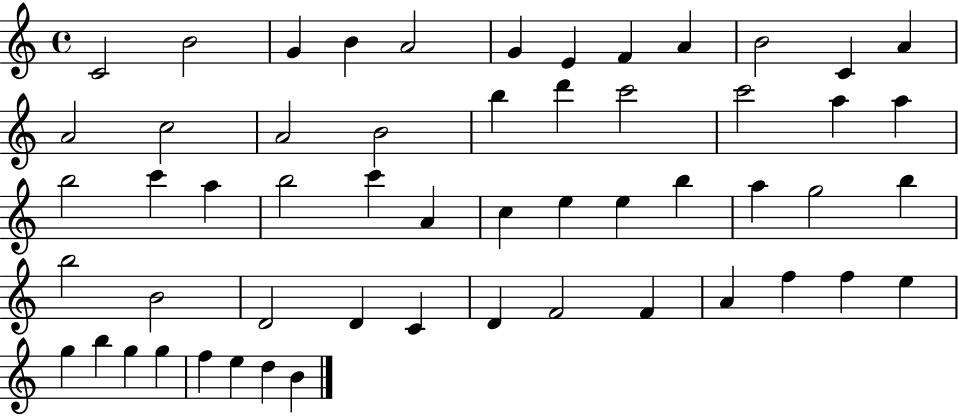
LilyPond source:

{
  \clef treble
  \time 4/4
  \defaultTimeSignature
  \key c \major
  c'2 b'2 | g'4 b'4 a'2 | g'4 e'4 f'4 a'4 | b'2 c'4 a'4 | \break a'2 c''2 | a'2 b'2 | b''4 d'''4 c'''2 | c'''2 a''4 a''4 | \break b''2 c'''4 a''4 | b''2 c'''4 a'4 | c''4 e''4 e''4 b''4 | a''4 g''2 b''4 | \break b''2 b'2 | d'2 d'4 c'4 | d'4 f'2 f'4 | a'4 f''4 f''4 e''4 | \break g''4 b''4 g''4 g''4 | f''4 e''4 d''4 b'4 | \bar "|."
}